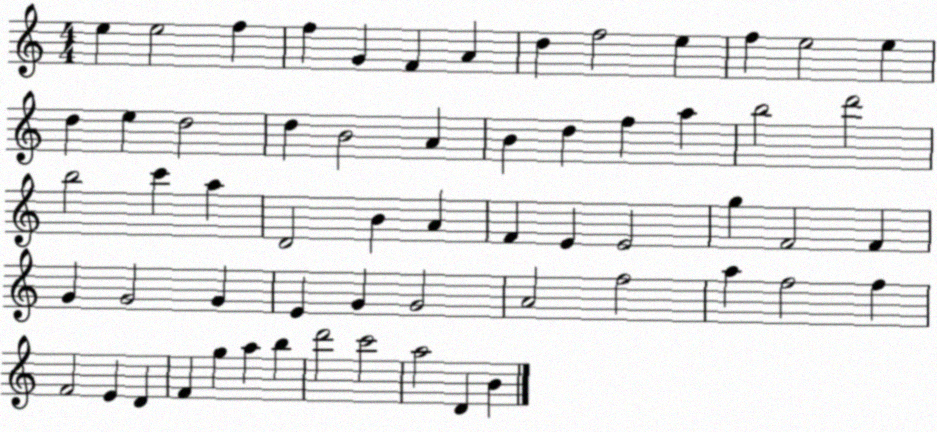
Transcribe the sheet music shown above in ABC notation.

X:1
T:
M:4/4
L:1/8
K:C
e2 e4 f2 | f2 G2 F2 A2 | d2 f4 e2 | f2 e4 e2 |
d2 e2 d4 | d2 B4 A2 | B2 d2 f2 a2 | b4 d'4 |
b4 c'2 a2 | D4 B2 A2 | F2 E2 E4 | g2 F4 F2 |
G2 G4 G2 | E2 G2 G4 | A4 f4 | a2 f4 f2 |
F4 E2 D2 | F2 g2 a2 b2 | d'4 c'4 | a4 D2 B2 |]